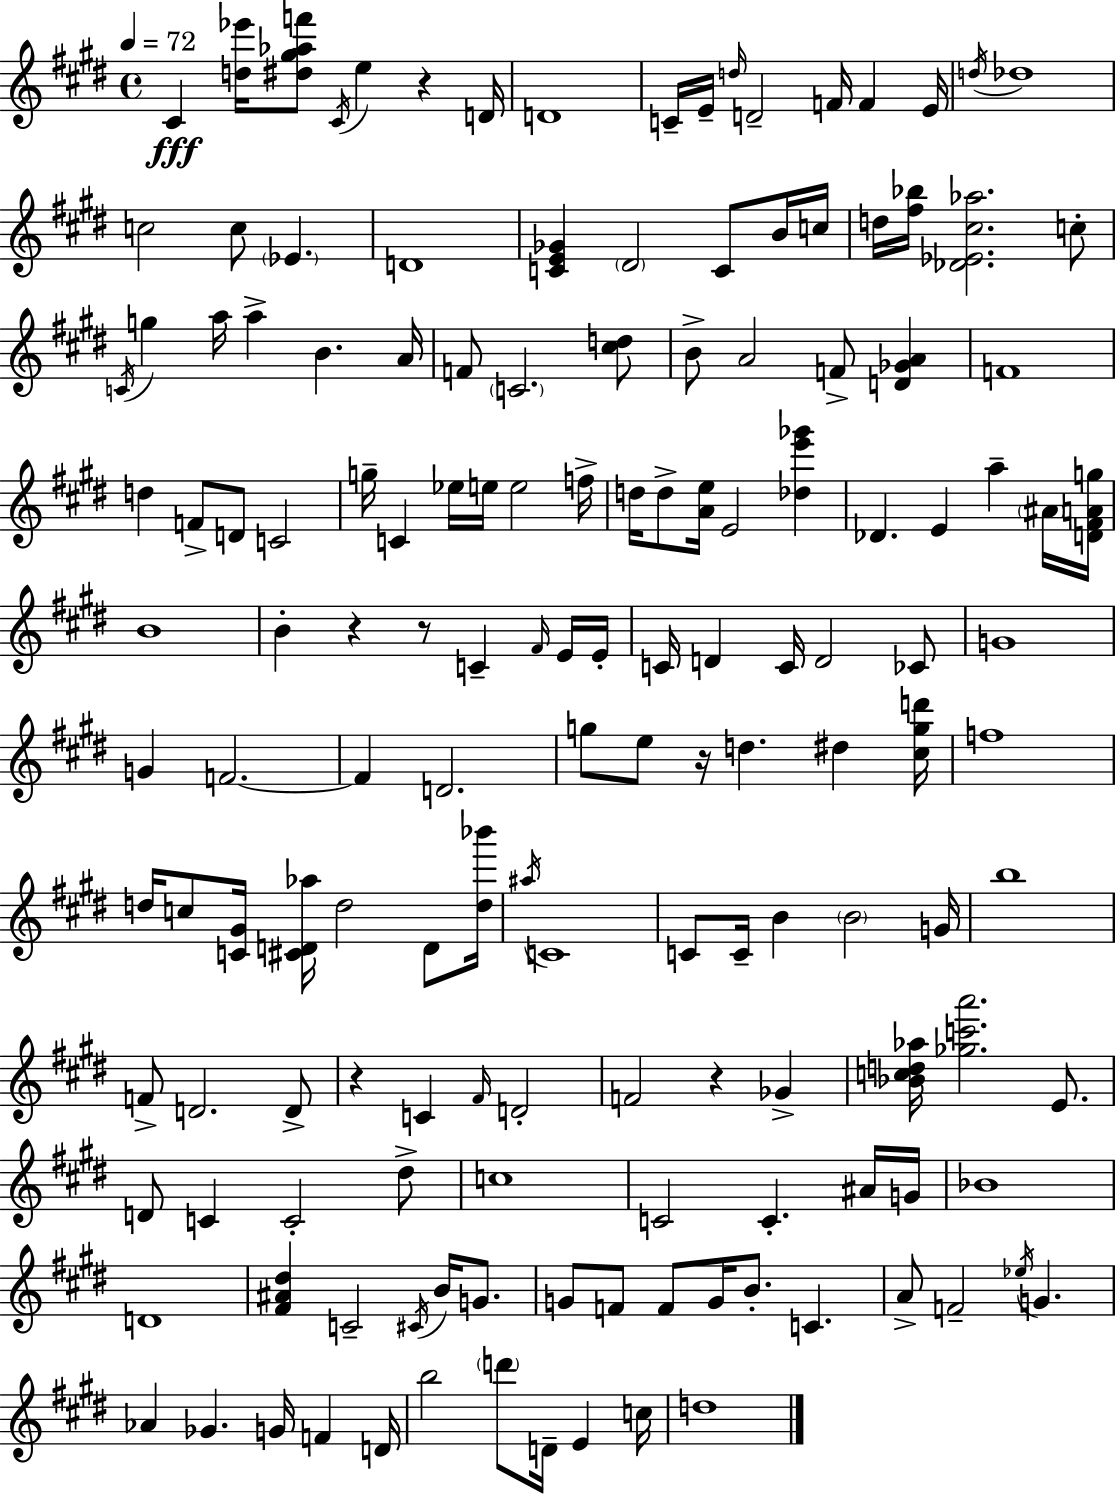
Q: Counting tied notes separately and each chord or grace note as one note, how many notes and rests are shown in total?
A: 154